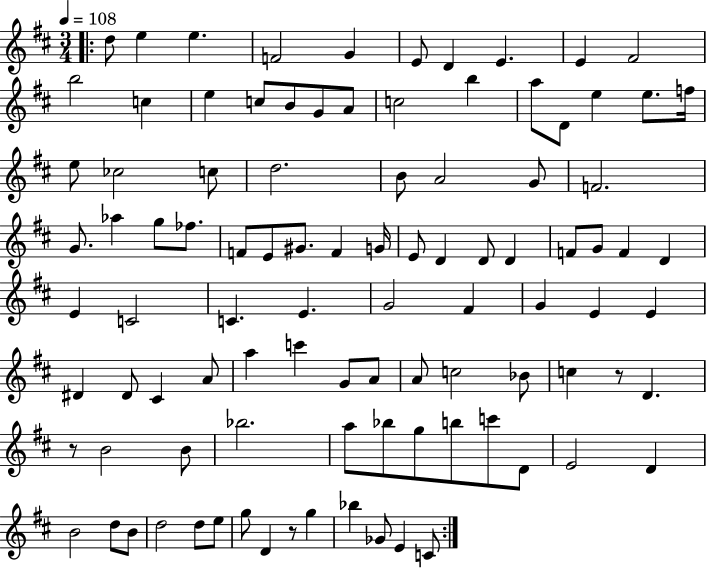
{
  \clef treble
  \numericTimeSignature
  \time 3/4
  \key d \major
  \tempo 4 = 108
  \repeat volta 2 { \bar ".|:" d''8 e''4 e''4. | f'2 g'4 | e'8 d'4 e'4. | e'4 fis'2 | \break b''2 c''4 | e''4 c''8 b'8 g'8 a'8 | c''2 b''4 | a''8 d'8 e''4 e''8. f''16 | \break e''8 ces''2 c''8 | d''2. | b'8 a'2 g'8 | f'2. | \break g'8. aes''4 g''8 fes''8. | f'8 e'8 gis'8. f'4 g'16 | e'8 d'4 d'8 d'4 | f'8 g'8 f'4 d'4 | \break e'4 c'2 | c'4. e'4. | g'2 fis'4 | g'4 e'4 e'4 | \break dis'4 dis'8 cis'4 a'8 | a''4 c'''4 g'8 a'8 | a'8 c''2 bes'8 | c''4 r8 d'4. | \break r8 b'2 b'8 | bes''2. | a''8 bes''8 g''8 b''8 c'''8 d'8 | e'2 d'4 | \break b'2 d''8 b'8 | d''2 d''8 e''8 | g''8 d'4 r8 g''4 | bes''4 ges'8 e'4 c'8 | \break }
}